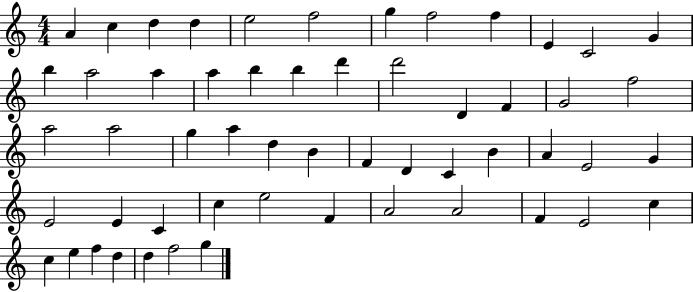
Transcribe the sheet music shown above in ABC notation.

X:1
T:
M:4/4
L:1/8
K:C
A2 c2 d2 d2 | e4 f4 | g2 f4 f2 | E2 C4 G2 |
b2 a4 a2 | a2 b2 b2 d'2 | d'4 D2 F2 | G4 f4 |
a4 a4 | g2 a2 d2 B2 | F2 D2 C2 B2 | A2 E4 G2 |
E4 E2 C2 | c2 e4 F2 | A4 A4 | F2 E4 c2 |
c2 e2 f2 d2 | d2 f4 g2 |]